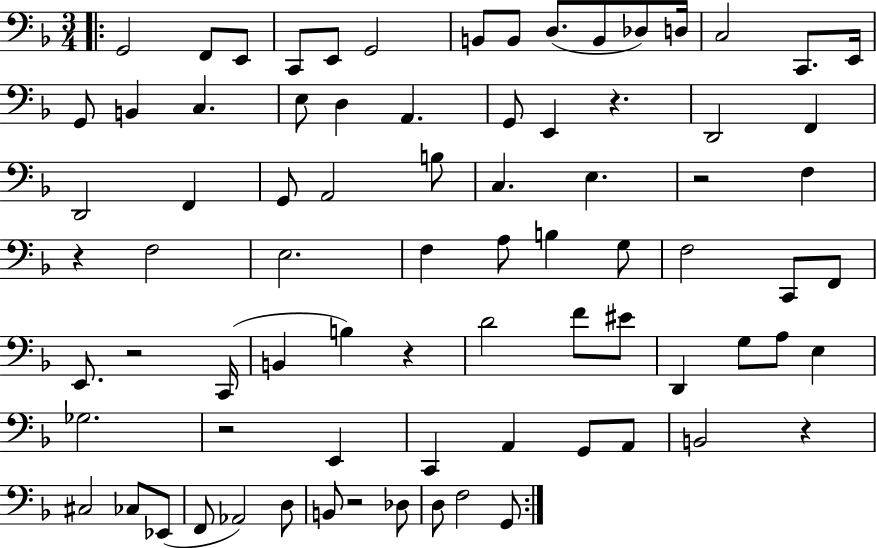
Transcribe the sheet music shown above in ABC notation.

X:1
T:
M:3/4
L:1/8
K:F clef=bass
|: G,,4 F,, E,, | C,, E,, G,,4 | =B,, =B,, (D,3/2 =B,, _D,) =D,/2 | C,4 C,,3/2 E,,/2 |
G,, =B,,2 C,3 | E, D,2 A,,3 | G,, E,,2 z3 | D,,4 F,,2 |
D,,4 F,,2 | G,, A,,4 =B, | C,3 E,3 | z4 F,2 |
z2 F,4 | E,6 | F,2 A, =B,2 G, | F,4 C,, F,, |
E,,3/2 z4 (C,,/2 | =B,,2 =B,2) z2 | D4 F ^E | D,,2 G, A, E,2 |
_G,6 | z4 E,,2 | C,,2 A,,2 G,, A,, | =B,,4 z2 |
^C,4 _C, (_E,, | F,, _A,,4) D, | =B,, z4 _D, | D, F,4 G,, :|